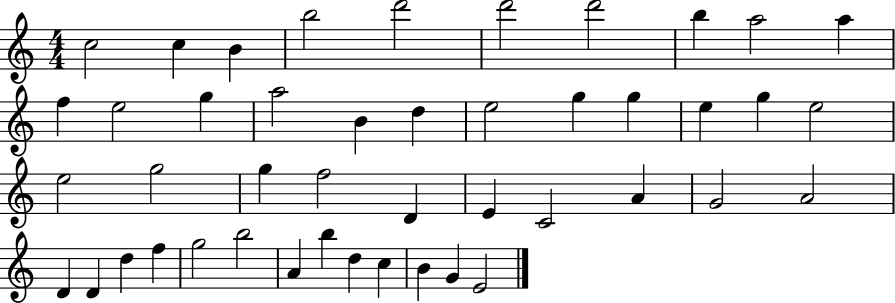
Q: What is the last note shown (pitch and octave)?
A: E4